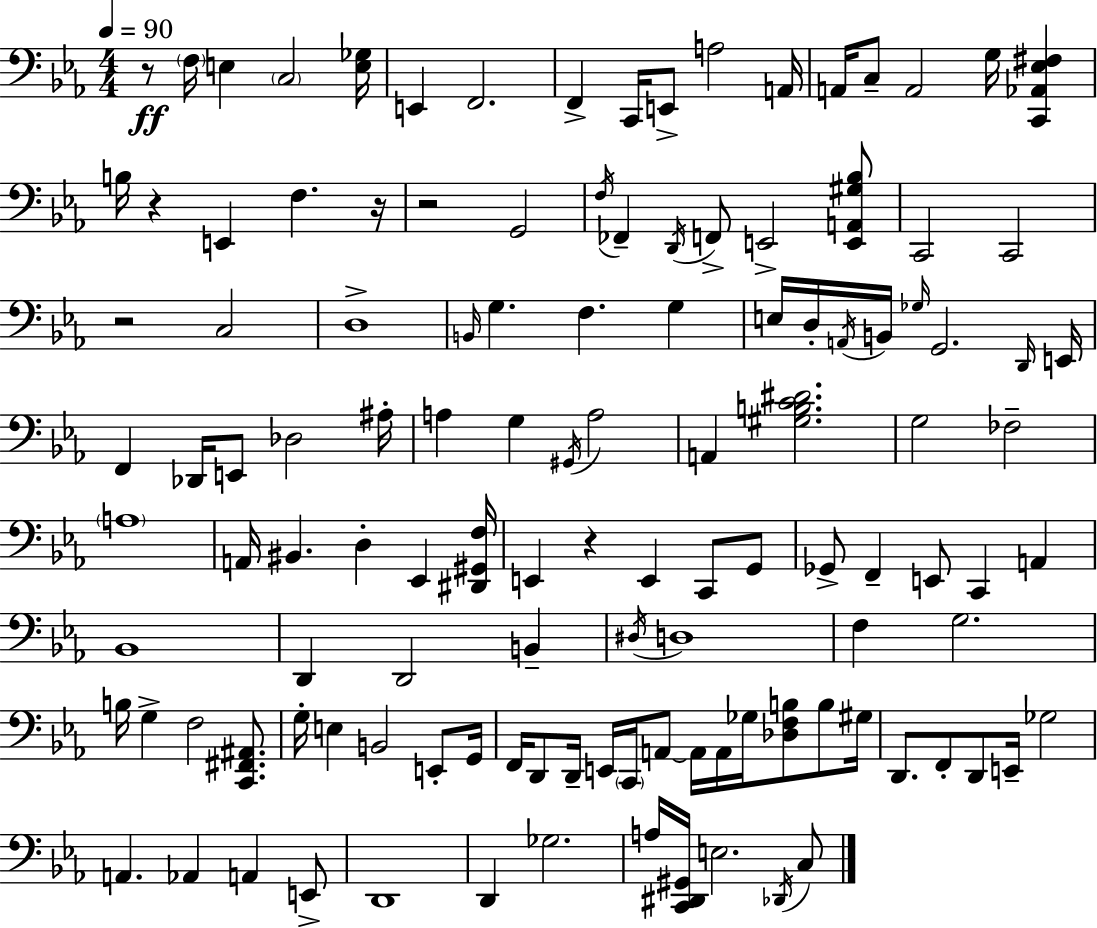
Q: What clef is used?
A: bass